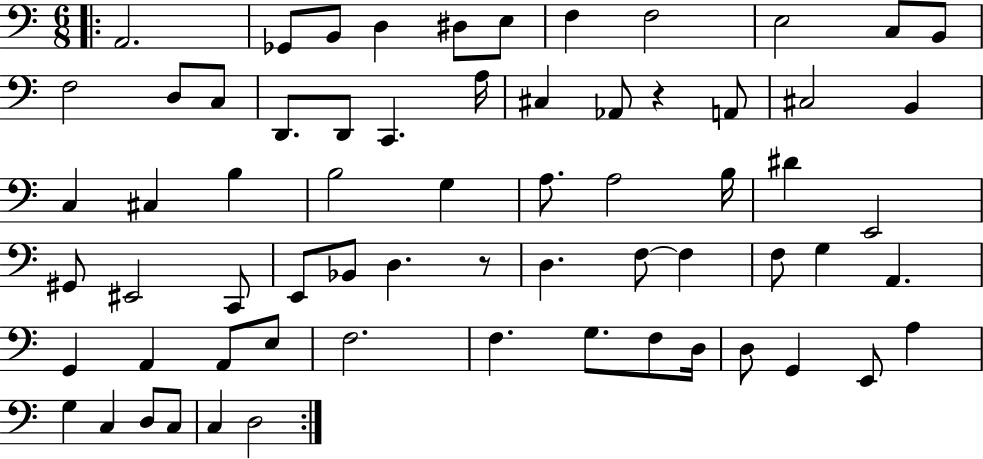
A2/h. Gb2/e B2/e D3/q D#3/e E3/e F3/q F3/h E3/h C3/e B2/e F3/h D3/e C3/e D2/e. D2/e C2/q. A3/s C#3/q Ab2/e R/q A2/e C#3/h B2/q C3/q C#3/q B3/q B3/h G3/q A3/e. A3/h B3/s D#4/q E2/h G#2/e E#2/h C2/e E2/e Bb2/e D3/q. R/e D3/q. F3/e F3/q F3/e G3/q A2/q. G2/q A2/q A2/e E3/e F3/h. F3/q. G3/e. F3/e D3/s D3/e G2/q E2/e A3/q G3/q C3/q D3/e C3/e C3/q D3/h